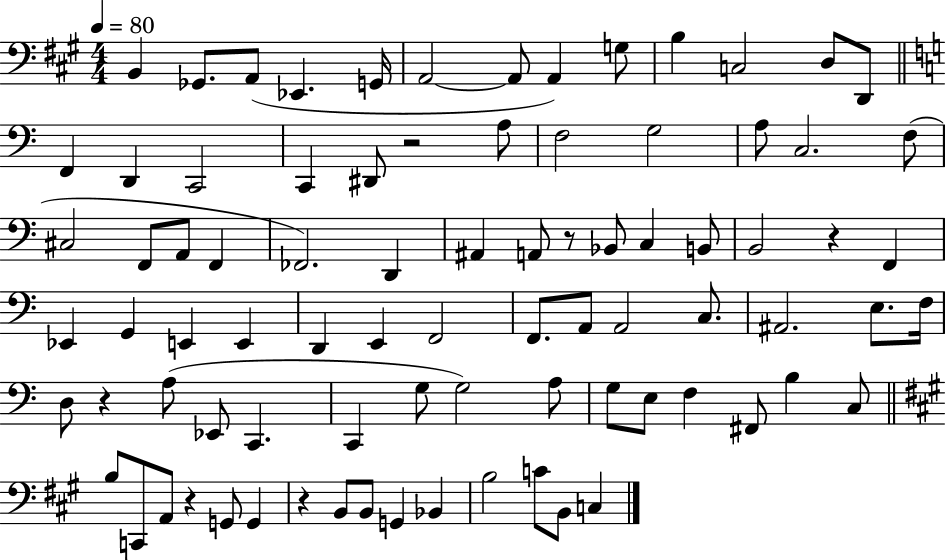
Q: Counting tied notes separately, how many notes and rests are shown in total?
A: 84